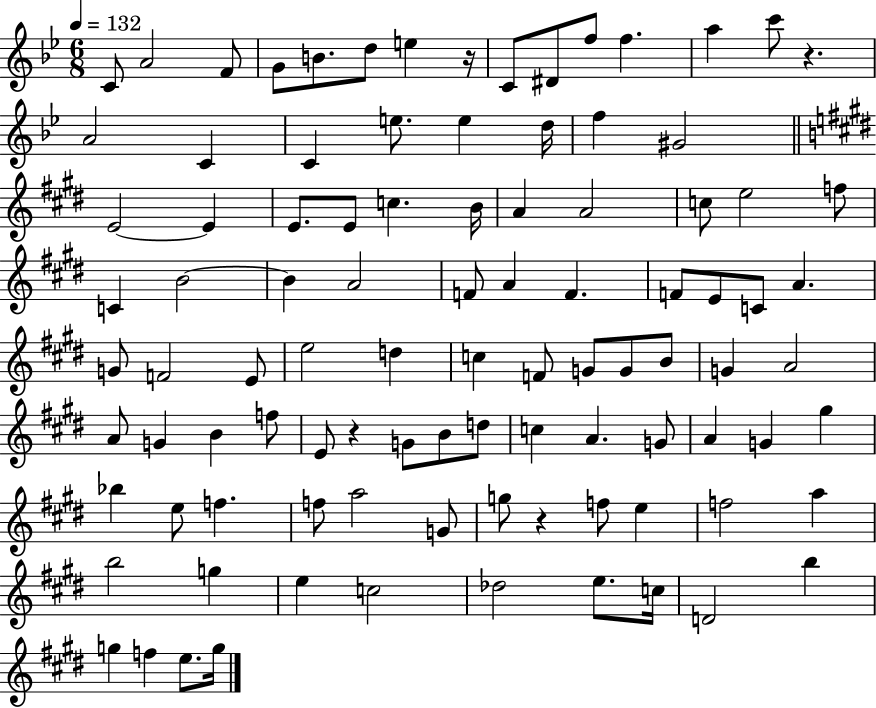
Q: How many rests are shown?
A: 4